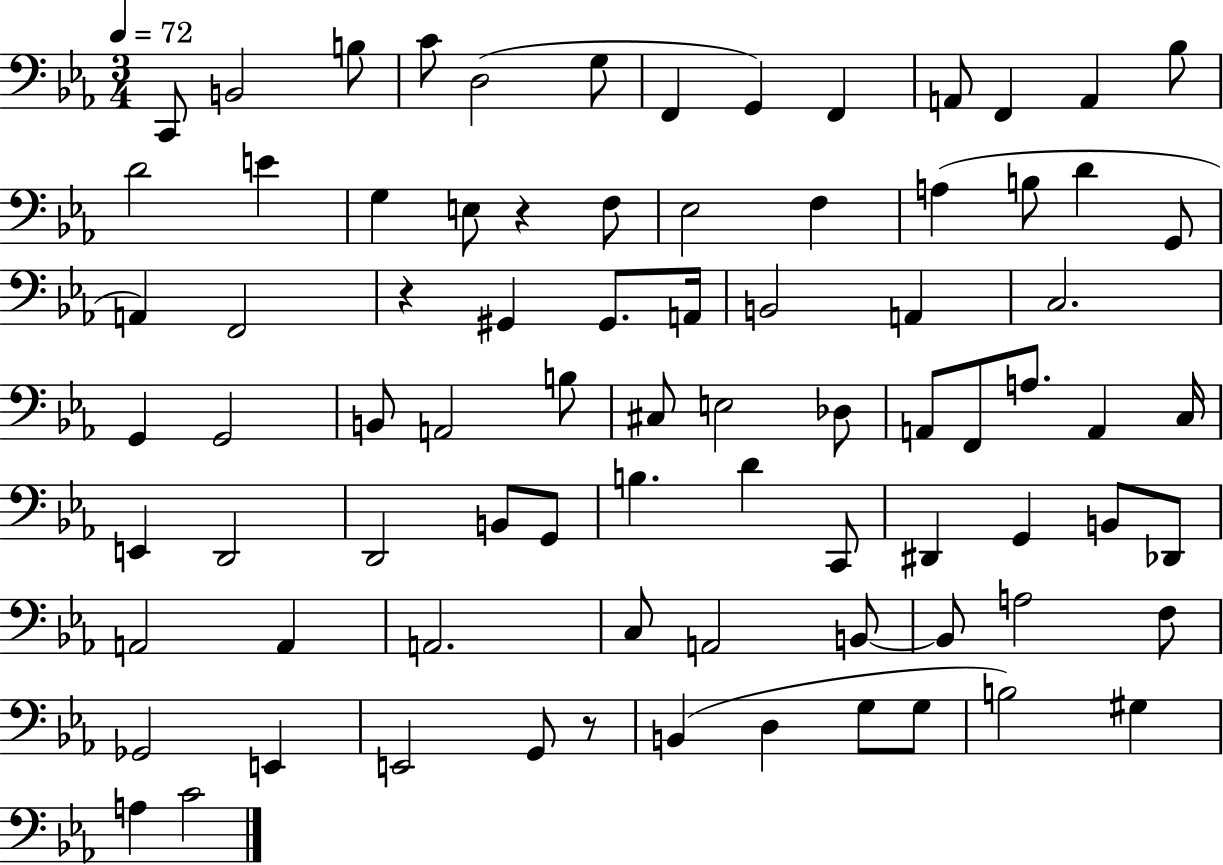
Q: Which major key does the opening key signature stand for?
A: Eb major